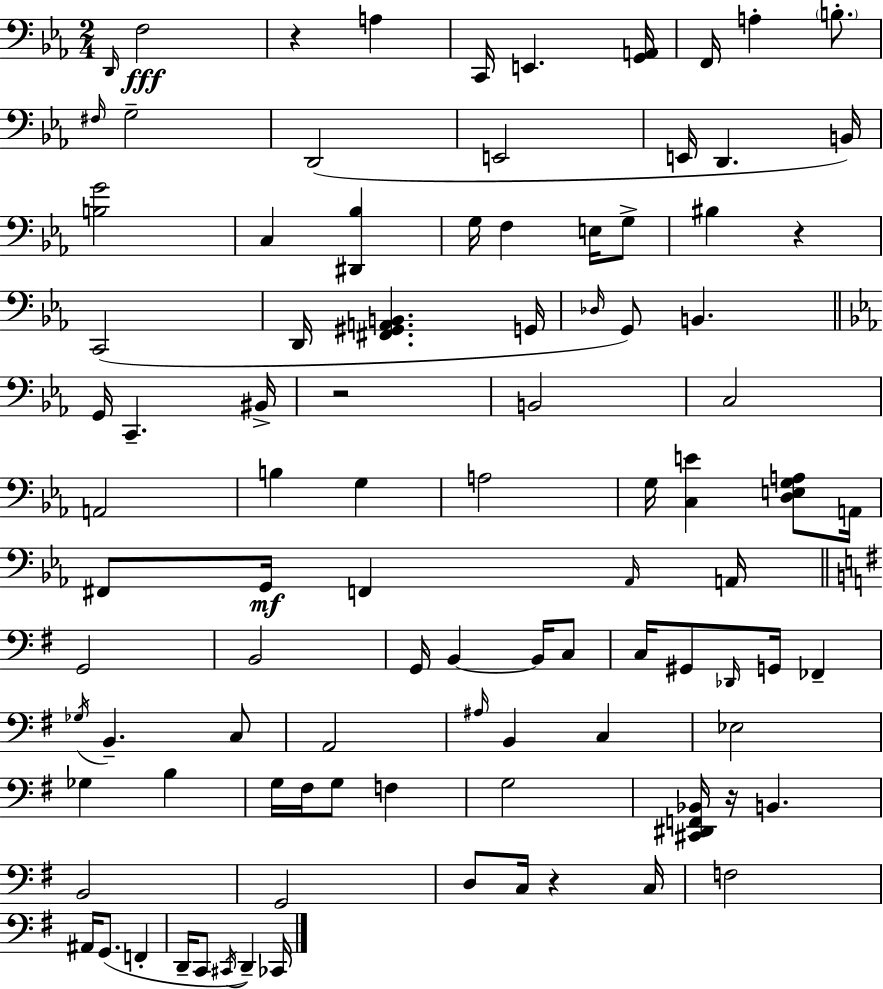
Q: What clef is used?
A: bass